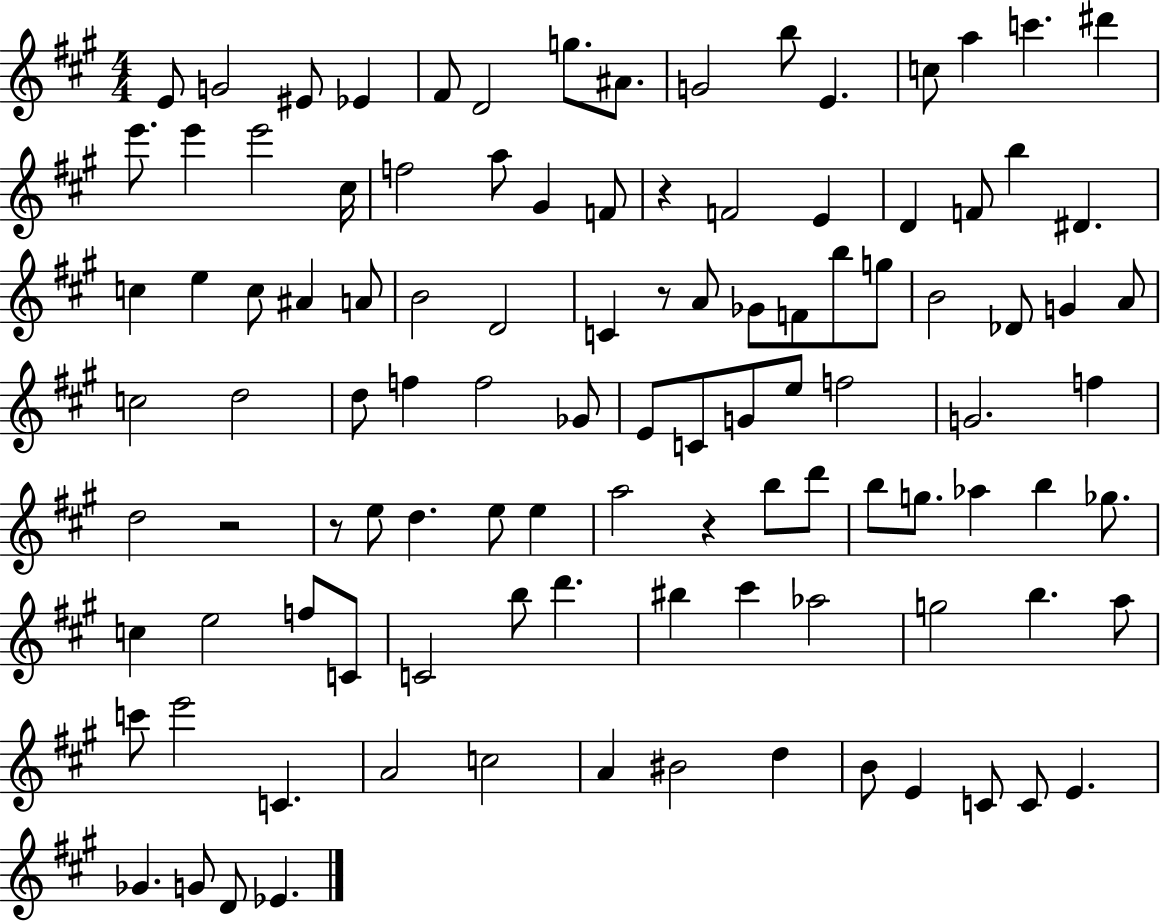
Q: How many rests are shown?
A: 5